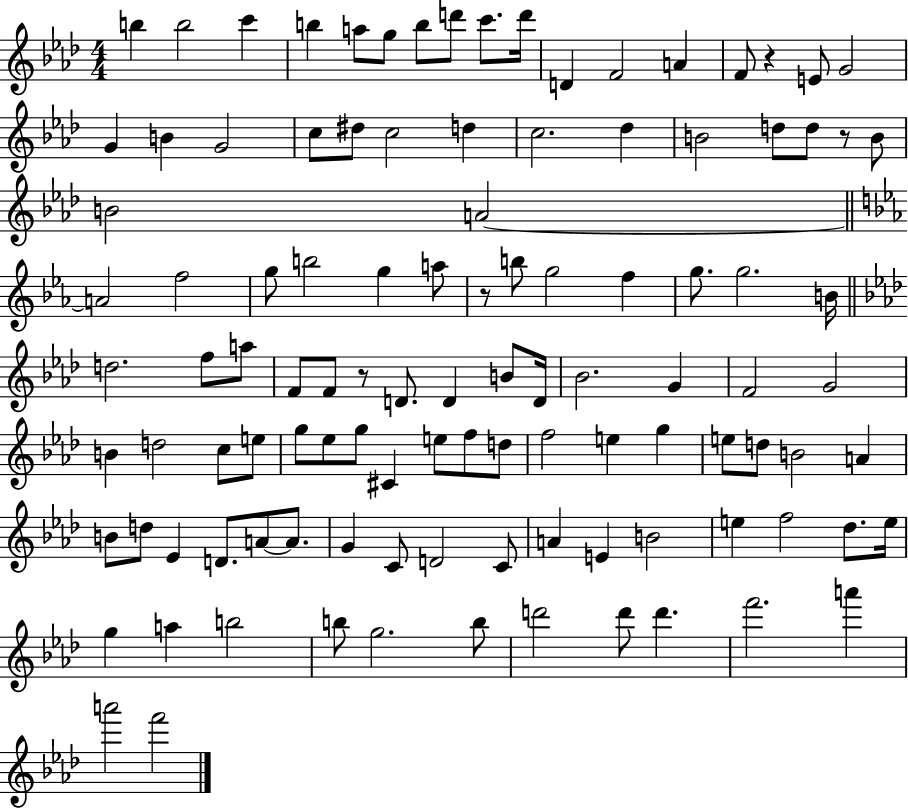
B5/q B5/h C6/q B5/q A5/e G5/e B5/e D6/e C6/e. D6/s D4/q F4/h A4/q F4/e R/q E4/e G4/h G4/q B4/q G4/h C5/e D#5/e C5/h D5/q C5/h. Db5/q B4/h D5/e D5/e R/e B4/e B4/h A4/h A4/h F5/h G5/e B5/h G5/q A5/e R/e B5/e G5/h F5/q G5/e. G5/h. B4/s D5/h. F5/e A5/e F4/e F4/e R/e D4/e. D4/q B4/e D4/s Bb4/h. G4/q F4/h G4/h B4/q D5/h C5/e E5/e G5/e Eb5/e G5/e C#4/q E5/e F5/e D5/e F5/h E5/q G5/q E5/e D5/e B4/h A4/q B4/e D5/e Eb4/q D4/e. A4/e A4/e. G4/q C4/e D4/h C4/e A4/q E4/q B4/h E5/q F5/h Db5/e. E5/s G5/q A5/q B5/h B5/e G5/h. B5/e D6/h D6/e D6/q. F6/h. A6/q A6/h F6/h